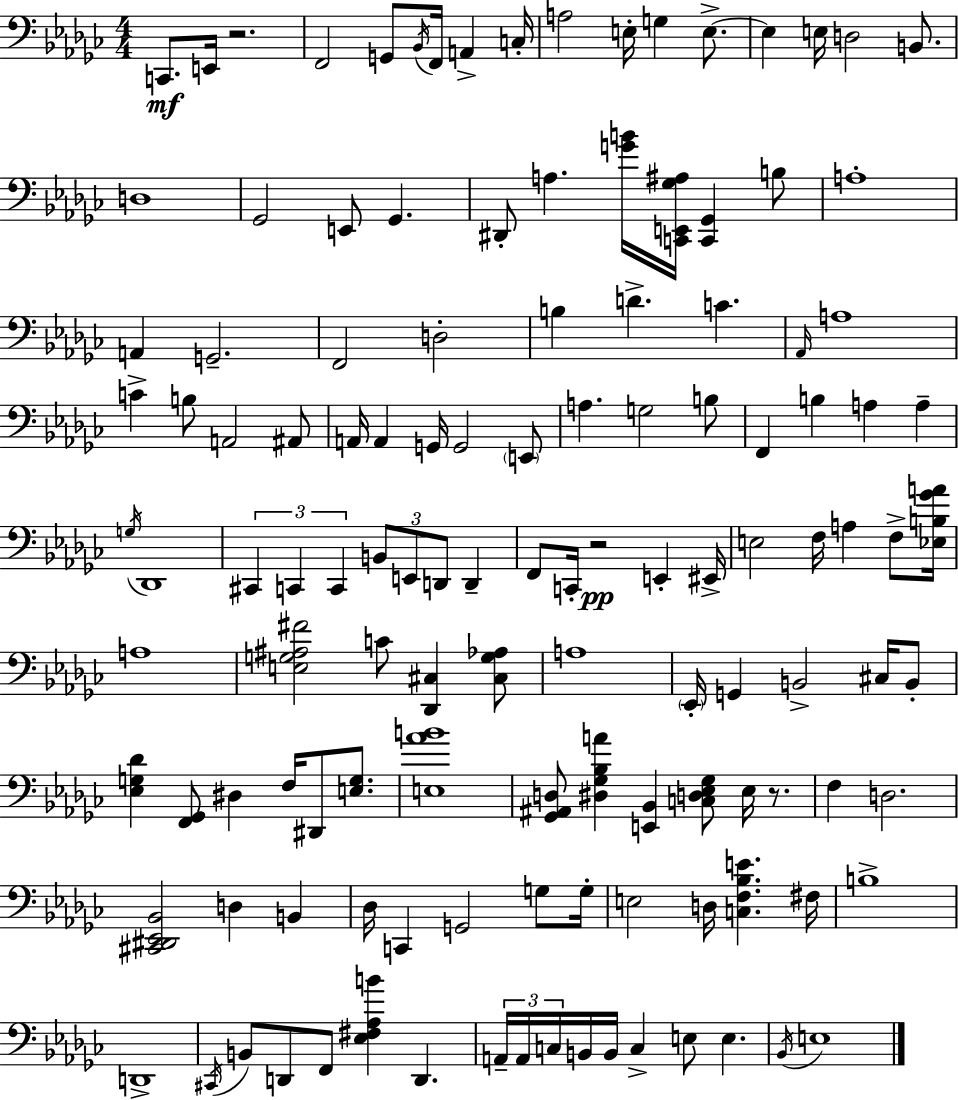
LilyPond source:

{
  \clef bass
  \numericTimeSignature
  \time 4/4
  \key ees \minor
  c,8.\mf e,16 r2. | f,2 g,8 \acciaccatura { bes,16 } f,16 a,4-> c16-. | a2 e16-. g4 e8.->~ | e4 e16 d2 b,8. | \break d1 | ges,2 e,8 ges,4. | dis,8-. a4. <g' b'>16 <c, e, ges ais>16 <c, ges,>4 b8 | a1-. | \break a,4 g,2.-- | f,2 d2-. | b4 d'4.-> c'4. | \grace { aes,16 } a1 | \break c'4-> b8 a,2 ais,8 | a,16 a,4 g,16 g,2 \parenthesize e,8 | a4. g2 b8 | f,4 b4 a4 a4-- | \break \acciaccatura { g16 } des,1 | \tuplet 3/2 { cis,4 c,4 c,4 } \tuplet 3/2 { b,8 e,8 d,8 } d,4-- | f,8 c,16-. r2\pp e,4-. eis,16-> | e2 f16 a4 f8-> <ees b ges' a'>16 | \break a1 | <e g ais fis'>2 c'8 <des, cis>4 <cis g aes>8 | a1 | \parenthesize ees,16-. g,4 b,2-> cis16 b,8-. | \break <ees g des'>4 <f, ges,>8 dis4 f16 dis,8 <e g>8. | <e aes' b'>1 | <ges, ais, d>8 <dis ges bes a'>4 <e, bes,>4 <c d ees ges>8 ees16 r8. | f4 d2. | \break <cis, dis, ees, bes,>2 d4 b,4 | des16 c,4 g,2 g8 g16-. | e2 d16 <c f bes e'>4. fis16 | b1-> | \break d,1-> | \acciaccatura { cis,16 } b,8 d,8 f,8 <ees fis aes b'>4 d,4. | \tuplet 3/2 { a,16-- a,16 c16 } b,16 b,16 c4-> e8 e4. | \acciaccatura { bes,16 } e1 | \break \bar "|."
}